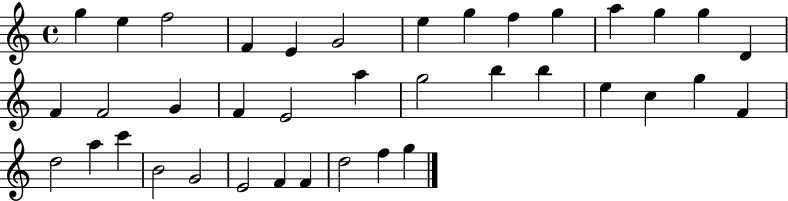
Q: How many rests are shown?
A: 0